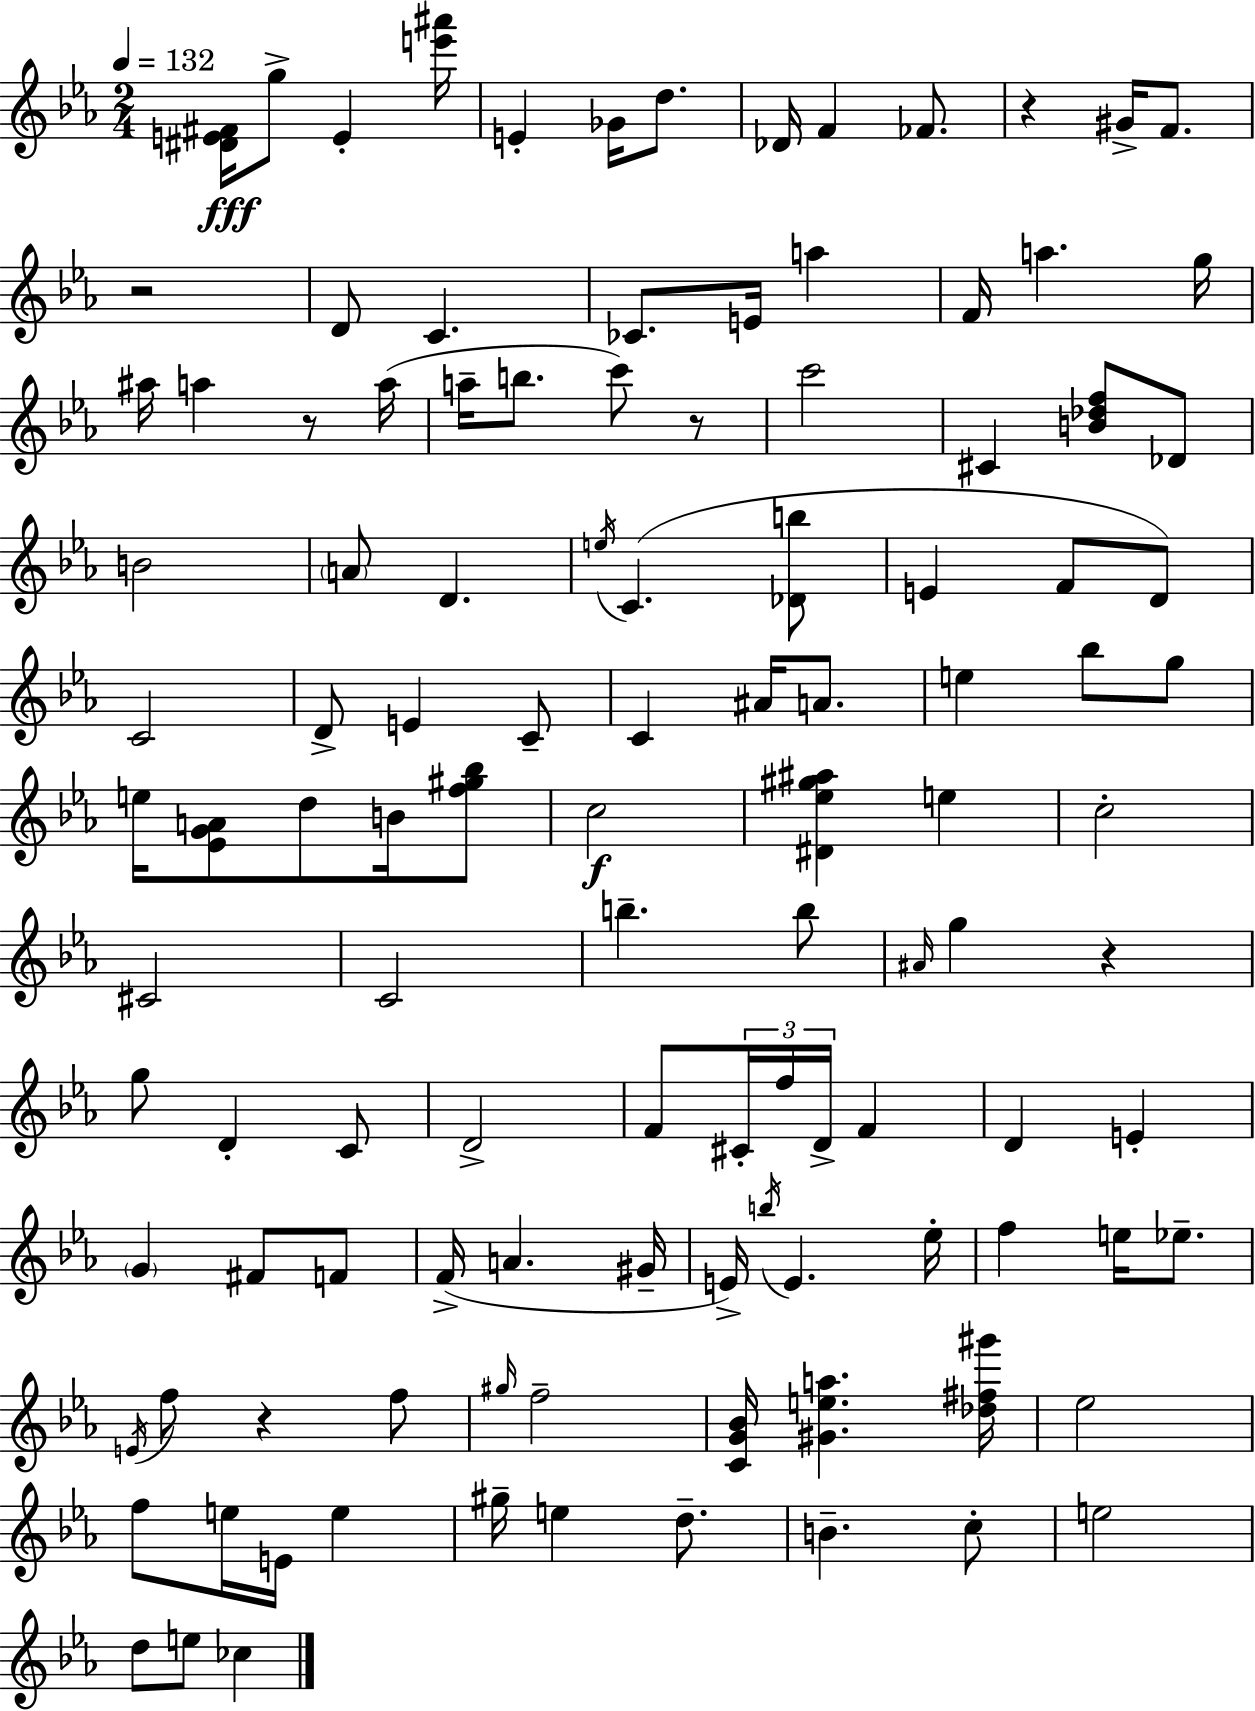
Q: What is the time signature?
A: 2/4